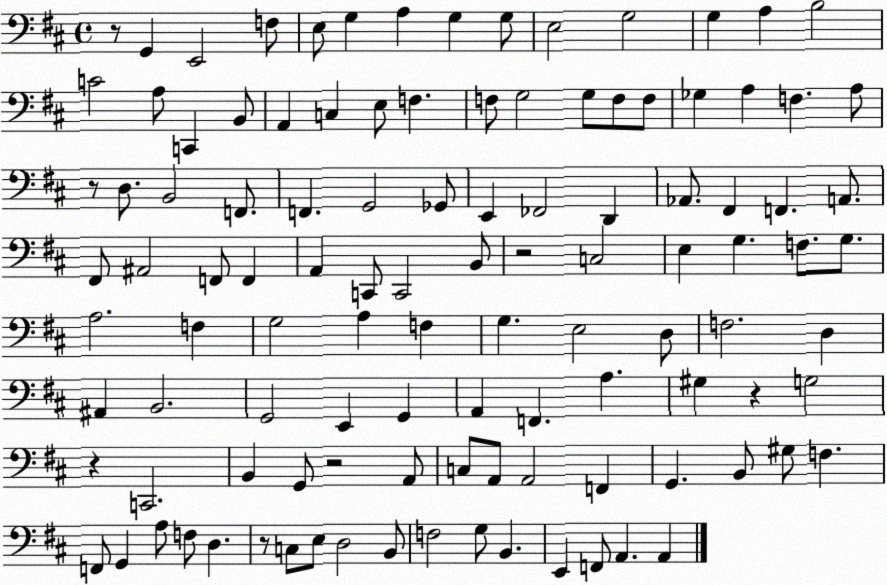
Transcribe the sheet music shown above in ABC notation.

X:1
T:
M:C
L:1/8
K:D clef=bass
z G,,2 E,,4 =F, | E, G,2 A,2 G,2 G, | E,4 G,4 | G,2 A,2 B,4 |
=C4 A, =C,,2 B,, | A,,2 =C,2 E, =F,3 | =F, G,4 G, =F, =F, | _G,2 A,2 =F,3 A, |
z D,3/2 B,,4 =F,,3/2 | =F,,3 G,,4 _G,, | E,,2 _F,,4 D,,2 | _A,,3/2 F,,2 =F,,3 =A,,3/2 |
F,, ^A,,4 =F,, =F,,2 | A,,2 =C,, =C,,4 B,, | z4 =C,4 | E,2 G,3 =F,3/2 G,3/2 |
A,6 =F,2 | G,4 A,2 =F,2 | G,3 E,4 D, | =F,6 D,2 |
^A,,2 B,,6 | G,,4 E,,2 G,,2 | A,,2 =F,,3 A,3 | ^G,2 z2 =G,4 |
z2 =C,,6 | B,,2 G,, z4 A,, | =C, A,, A,,4 =F,,2 | G,,3 B,, ^G, =F,3 |
=F,, G,,2 A, =F, D,3 | z =C, E, D,4 B,, | =F,4 G, B,,3 | E,,2 =F,, A,,3 A,,2 |]